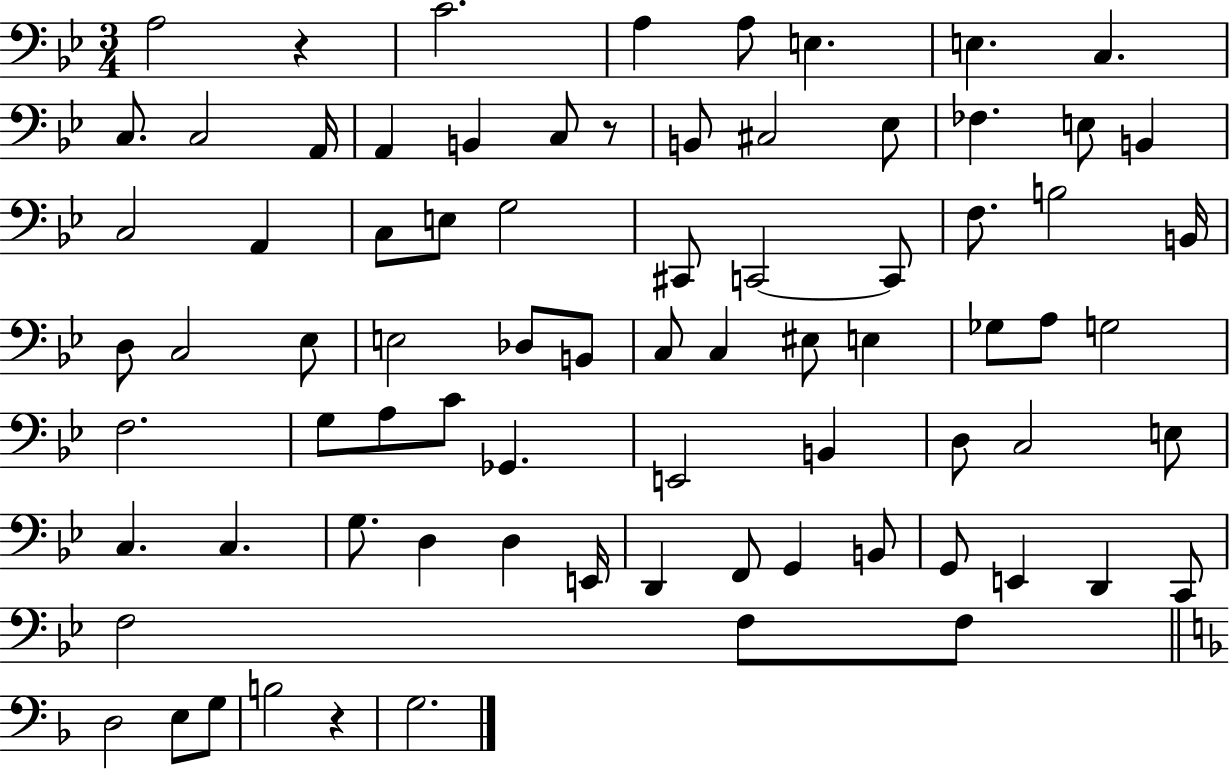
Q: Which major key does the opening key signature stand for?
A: Bb major